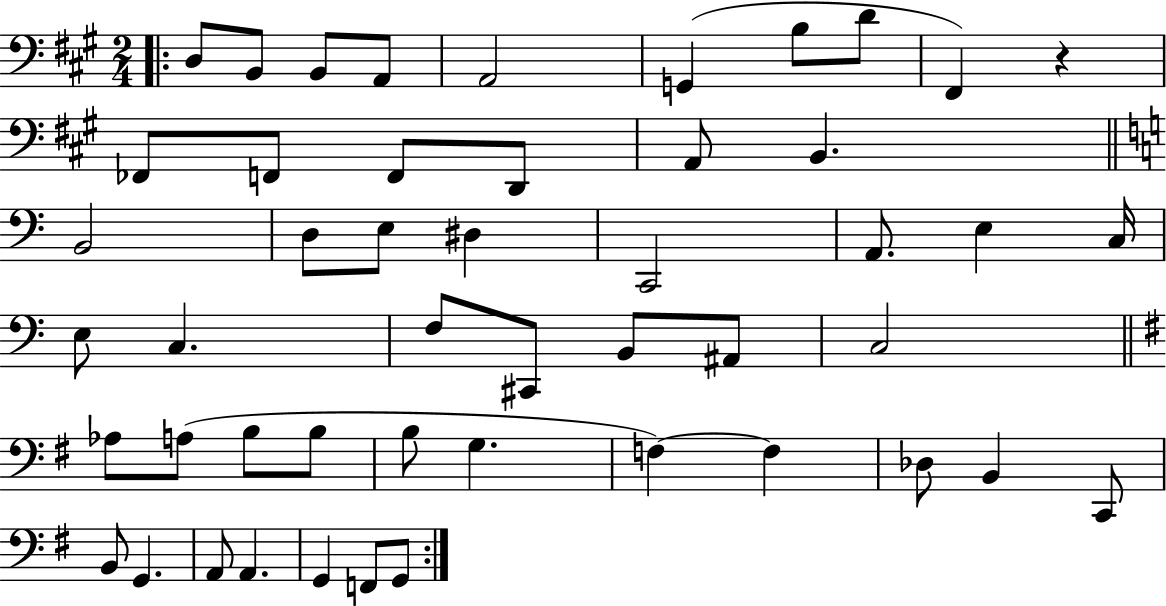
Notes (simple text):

D3/e B2/e B2/e A2/e A2/h G2/q B3/e D4/e F#2/q R/q Fb2/e F2/e F2/e D2/e A2/e B2/q. B2/h D3/e E3/e D#3/q C2/h A2/e. E3/q C3/s E3/e C3/q. F3/e C#2/e B2/e A#2/e C3/h Ab3/e A3/e B3/e B3/e B3/e G3/q. F3/q F3/q Db3/e B2/q C2/e B2/e G2/q. A2/e A2/q. G2/q F2/e G2/e